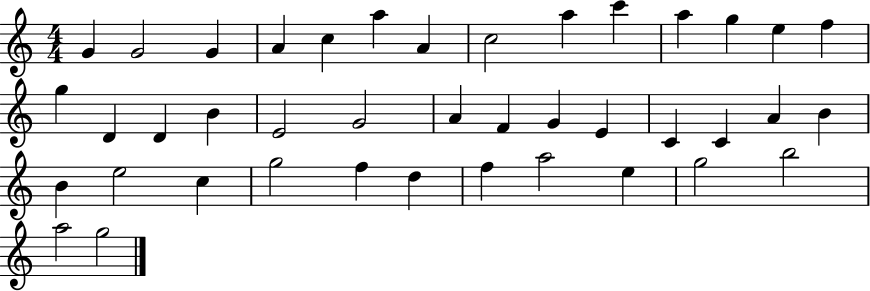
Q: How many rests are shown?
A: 0